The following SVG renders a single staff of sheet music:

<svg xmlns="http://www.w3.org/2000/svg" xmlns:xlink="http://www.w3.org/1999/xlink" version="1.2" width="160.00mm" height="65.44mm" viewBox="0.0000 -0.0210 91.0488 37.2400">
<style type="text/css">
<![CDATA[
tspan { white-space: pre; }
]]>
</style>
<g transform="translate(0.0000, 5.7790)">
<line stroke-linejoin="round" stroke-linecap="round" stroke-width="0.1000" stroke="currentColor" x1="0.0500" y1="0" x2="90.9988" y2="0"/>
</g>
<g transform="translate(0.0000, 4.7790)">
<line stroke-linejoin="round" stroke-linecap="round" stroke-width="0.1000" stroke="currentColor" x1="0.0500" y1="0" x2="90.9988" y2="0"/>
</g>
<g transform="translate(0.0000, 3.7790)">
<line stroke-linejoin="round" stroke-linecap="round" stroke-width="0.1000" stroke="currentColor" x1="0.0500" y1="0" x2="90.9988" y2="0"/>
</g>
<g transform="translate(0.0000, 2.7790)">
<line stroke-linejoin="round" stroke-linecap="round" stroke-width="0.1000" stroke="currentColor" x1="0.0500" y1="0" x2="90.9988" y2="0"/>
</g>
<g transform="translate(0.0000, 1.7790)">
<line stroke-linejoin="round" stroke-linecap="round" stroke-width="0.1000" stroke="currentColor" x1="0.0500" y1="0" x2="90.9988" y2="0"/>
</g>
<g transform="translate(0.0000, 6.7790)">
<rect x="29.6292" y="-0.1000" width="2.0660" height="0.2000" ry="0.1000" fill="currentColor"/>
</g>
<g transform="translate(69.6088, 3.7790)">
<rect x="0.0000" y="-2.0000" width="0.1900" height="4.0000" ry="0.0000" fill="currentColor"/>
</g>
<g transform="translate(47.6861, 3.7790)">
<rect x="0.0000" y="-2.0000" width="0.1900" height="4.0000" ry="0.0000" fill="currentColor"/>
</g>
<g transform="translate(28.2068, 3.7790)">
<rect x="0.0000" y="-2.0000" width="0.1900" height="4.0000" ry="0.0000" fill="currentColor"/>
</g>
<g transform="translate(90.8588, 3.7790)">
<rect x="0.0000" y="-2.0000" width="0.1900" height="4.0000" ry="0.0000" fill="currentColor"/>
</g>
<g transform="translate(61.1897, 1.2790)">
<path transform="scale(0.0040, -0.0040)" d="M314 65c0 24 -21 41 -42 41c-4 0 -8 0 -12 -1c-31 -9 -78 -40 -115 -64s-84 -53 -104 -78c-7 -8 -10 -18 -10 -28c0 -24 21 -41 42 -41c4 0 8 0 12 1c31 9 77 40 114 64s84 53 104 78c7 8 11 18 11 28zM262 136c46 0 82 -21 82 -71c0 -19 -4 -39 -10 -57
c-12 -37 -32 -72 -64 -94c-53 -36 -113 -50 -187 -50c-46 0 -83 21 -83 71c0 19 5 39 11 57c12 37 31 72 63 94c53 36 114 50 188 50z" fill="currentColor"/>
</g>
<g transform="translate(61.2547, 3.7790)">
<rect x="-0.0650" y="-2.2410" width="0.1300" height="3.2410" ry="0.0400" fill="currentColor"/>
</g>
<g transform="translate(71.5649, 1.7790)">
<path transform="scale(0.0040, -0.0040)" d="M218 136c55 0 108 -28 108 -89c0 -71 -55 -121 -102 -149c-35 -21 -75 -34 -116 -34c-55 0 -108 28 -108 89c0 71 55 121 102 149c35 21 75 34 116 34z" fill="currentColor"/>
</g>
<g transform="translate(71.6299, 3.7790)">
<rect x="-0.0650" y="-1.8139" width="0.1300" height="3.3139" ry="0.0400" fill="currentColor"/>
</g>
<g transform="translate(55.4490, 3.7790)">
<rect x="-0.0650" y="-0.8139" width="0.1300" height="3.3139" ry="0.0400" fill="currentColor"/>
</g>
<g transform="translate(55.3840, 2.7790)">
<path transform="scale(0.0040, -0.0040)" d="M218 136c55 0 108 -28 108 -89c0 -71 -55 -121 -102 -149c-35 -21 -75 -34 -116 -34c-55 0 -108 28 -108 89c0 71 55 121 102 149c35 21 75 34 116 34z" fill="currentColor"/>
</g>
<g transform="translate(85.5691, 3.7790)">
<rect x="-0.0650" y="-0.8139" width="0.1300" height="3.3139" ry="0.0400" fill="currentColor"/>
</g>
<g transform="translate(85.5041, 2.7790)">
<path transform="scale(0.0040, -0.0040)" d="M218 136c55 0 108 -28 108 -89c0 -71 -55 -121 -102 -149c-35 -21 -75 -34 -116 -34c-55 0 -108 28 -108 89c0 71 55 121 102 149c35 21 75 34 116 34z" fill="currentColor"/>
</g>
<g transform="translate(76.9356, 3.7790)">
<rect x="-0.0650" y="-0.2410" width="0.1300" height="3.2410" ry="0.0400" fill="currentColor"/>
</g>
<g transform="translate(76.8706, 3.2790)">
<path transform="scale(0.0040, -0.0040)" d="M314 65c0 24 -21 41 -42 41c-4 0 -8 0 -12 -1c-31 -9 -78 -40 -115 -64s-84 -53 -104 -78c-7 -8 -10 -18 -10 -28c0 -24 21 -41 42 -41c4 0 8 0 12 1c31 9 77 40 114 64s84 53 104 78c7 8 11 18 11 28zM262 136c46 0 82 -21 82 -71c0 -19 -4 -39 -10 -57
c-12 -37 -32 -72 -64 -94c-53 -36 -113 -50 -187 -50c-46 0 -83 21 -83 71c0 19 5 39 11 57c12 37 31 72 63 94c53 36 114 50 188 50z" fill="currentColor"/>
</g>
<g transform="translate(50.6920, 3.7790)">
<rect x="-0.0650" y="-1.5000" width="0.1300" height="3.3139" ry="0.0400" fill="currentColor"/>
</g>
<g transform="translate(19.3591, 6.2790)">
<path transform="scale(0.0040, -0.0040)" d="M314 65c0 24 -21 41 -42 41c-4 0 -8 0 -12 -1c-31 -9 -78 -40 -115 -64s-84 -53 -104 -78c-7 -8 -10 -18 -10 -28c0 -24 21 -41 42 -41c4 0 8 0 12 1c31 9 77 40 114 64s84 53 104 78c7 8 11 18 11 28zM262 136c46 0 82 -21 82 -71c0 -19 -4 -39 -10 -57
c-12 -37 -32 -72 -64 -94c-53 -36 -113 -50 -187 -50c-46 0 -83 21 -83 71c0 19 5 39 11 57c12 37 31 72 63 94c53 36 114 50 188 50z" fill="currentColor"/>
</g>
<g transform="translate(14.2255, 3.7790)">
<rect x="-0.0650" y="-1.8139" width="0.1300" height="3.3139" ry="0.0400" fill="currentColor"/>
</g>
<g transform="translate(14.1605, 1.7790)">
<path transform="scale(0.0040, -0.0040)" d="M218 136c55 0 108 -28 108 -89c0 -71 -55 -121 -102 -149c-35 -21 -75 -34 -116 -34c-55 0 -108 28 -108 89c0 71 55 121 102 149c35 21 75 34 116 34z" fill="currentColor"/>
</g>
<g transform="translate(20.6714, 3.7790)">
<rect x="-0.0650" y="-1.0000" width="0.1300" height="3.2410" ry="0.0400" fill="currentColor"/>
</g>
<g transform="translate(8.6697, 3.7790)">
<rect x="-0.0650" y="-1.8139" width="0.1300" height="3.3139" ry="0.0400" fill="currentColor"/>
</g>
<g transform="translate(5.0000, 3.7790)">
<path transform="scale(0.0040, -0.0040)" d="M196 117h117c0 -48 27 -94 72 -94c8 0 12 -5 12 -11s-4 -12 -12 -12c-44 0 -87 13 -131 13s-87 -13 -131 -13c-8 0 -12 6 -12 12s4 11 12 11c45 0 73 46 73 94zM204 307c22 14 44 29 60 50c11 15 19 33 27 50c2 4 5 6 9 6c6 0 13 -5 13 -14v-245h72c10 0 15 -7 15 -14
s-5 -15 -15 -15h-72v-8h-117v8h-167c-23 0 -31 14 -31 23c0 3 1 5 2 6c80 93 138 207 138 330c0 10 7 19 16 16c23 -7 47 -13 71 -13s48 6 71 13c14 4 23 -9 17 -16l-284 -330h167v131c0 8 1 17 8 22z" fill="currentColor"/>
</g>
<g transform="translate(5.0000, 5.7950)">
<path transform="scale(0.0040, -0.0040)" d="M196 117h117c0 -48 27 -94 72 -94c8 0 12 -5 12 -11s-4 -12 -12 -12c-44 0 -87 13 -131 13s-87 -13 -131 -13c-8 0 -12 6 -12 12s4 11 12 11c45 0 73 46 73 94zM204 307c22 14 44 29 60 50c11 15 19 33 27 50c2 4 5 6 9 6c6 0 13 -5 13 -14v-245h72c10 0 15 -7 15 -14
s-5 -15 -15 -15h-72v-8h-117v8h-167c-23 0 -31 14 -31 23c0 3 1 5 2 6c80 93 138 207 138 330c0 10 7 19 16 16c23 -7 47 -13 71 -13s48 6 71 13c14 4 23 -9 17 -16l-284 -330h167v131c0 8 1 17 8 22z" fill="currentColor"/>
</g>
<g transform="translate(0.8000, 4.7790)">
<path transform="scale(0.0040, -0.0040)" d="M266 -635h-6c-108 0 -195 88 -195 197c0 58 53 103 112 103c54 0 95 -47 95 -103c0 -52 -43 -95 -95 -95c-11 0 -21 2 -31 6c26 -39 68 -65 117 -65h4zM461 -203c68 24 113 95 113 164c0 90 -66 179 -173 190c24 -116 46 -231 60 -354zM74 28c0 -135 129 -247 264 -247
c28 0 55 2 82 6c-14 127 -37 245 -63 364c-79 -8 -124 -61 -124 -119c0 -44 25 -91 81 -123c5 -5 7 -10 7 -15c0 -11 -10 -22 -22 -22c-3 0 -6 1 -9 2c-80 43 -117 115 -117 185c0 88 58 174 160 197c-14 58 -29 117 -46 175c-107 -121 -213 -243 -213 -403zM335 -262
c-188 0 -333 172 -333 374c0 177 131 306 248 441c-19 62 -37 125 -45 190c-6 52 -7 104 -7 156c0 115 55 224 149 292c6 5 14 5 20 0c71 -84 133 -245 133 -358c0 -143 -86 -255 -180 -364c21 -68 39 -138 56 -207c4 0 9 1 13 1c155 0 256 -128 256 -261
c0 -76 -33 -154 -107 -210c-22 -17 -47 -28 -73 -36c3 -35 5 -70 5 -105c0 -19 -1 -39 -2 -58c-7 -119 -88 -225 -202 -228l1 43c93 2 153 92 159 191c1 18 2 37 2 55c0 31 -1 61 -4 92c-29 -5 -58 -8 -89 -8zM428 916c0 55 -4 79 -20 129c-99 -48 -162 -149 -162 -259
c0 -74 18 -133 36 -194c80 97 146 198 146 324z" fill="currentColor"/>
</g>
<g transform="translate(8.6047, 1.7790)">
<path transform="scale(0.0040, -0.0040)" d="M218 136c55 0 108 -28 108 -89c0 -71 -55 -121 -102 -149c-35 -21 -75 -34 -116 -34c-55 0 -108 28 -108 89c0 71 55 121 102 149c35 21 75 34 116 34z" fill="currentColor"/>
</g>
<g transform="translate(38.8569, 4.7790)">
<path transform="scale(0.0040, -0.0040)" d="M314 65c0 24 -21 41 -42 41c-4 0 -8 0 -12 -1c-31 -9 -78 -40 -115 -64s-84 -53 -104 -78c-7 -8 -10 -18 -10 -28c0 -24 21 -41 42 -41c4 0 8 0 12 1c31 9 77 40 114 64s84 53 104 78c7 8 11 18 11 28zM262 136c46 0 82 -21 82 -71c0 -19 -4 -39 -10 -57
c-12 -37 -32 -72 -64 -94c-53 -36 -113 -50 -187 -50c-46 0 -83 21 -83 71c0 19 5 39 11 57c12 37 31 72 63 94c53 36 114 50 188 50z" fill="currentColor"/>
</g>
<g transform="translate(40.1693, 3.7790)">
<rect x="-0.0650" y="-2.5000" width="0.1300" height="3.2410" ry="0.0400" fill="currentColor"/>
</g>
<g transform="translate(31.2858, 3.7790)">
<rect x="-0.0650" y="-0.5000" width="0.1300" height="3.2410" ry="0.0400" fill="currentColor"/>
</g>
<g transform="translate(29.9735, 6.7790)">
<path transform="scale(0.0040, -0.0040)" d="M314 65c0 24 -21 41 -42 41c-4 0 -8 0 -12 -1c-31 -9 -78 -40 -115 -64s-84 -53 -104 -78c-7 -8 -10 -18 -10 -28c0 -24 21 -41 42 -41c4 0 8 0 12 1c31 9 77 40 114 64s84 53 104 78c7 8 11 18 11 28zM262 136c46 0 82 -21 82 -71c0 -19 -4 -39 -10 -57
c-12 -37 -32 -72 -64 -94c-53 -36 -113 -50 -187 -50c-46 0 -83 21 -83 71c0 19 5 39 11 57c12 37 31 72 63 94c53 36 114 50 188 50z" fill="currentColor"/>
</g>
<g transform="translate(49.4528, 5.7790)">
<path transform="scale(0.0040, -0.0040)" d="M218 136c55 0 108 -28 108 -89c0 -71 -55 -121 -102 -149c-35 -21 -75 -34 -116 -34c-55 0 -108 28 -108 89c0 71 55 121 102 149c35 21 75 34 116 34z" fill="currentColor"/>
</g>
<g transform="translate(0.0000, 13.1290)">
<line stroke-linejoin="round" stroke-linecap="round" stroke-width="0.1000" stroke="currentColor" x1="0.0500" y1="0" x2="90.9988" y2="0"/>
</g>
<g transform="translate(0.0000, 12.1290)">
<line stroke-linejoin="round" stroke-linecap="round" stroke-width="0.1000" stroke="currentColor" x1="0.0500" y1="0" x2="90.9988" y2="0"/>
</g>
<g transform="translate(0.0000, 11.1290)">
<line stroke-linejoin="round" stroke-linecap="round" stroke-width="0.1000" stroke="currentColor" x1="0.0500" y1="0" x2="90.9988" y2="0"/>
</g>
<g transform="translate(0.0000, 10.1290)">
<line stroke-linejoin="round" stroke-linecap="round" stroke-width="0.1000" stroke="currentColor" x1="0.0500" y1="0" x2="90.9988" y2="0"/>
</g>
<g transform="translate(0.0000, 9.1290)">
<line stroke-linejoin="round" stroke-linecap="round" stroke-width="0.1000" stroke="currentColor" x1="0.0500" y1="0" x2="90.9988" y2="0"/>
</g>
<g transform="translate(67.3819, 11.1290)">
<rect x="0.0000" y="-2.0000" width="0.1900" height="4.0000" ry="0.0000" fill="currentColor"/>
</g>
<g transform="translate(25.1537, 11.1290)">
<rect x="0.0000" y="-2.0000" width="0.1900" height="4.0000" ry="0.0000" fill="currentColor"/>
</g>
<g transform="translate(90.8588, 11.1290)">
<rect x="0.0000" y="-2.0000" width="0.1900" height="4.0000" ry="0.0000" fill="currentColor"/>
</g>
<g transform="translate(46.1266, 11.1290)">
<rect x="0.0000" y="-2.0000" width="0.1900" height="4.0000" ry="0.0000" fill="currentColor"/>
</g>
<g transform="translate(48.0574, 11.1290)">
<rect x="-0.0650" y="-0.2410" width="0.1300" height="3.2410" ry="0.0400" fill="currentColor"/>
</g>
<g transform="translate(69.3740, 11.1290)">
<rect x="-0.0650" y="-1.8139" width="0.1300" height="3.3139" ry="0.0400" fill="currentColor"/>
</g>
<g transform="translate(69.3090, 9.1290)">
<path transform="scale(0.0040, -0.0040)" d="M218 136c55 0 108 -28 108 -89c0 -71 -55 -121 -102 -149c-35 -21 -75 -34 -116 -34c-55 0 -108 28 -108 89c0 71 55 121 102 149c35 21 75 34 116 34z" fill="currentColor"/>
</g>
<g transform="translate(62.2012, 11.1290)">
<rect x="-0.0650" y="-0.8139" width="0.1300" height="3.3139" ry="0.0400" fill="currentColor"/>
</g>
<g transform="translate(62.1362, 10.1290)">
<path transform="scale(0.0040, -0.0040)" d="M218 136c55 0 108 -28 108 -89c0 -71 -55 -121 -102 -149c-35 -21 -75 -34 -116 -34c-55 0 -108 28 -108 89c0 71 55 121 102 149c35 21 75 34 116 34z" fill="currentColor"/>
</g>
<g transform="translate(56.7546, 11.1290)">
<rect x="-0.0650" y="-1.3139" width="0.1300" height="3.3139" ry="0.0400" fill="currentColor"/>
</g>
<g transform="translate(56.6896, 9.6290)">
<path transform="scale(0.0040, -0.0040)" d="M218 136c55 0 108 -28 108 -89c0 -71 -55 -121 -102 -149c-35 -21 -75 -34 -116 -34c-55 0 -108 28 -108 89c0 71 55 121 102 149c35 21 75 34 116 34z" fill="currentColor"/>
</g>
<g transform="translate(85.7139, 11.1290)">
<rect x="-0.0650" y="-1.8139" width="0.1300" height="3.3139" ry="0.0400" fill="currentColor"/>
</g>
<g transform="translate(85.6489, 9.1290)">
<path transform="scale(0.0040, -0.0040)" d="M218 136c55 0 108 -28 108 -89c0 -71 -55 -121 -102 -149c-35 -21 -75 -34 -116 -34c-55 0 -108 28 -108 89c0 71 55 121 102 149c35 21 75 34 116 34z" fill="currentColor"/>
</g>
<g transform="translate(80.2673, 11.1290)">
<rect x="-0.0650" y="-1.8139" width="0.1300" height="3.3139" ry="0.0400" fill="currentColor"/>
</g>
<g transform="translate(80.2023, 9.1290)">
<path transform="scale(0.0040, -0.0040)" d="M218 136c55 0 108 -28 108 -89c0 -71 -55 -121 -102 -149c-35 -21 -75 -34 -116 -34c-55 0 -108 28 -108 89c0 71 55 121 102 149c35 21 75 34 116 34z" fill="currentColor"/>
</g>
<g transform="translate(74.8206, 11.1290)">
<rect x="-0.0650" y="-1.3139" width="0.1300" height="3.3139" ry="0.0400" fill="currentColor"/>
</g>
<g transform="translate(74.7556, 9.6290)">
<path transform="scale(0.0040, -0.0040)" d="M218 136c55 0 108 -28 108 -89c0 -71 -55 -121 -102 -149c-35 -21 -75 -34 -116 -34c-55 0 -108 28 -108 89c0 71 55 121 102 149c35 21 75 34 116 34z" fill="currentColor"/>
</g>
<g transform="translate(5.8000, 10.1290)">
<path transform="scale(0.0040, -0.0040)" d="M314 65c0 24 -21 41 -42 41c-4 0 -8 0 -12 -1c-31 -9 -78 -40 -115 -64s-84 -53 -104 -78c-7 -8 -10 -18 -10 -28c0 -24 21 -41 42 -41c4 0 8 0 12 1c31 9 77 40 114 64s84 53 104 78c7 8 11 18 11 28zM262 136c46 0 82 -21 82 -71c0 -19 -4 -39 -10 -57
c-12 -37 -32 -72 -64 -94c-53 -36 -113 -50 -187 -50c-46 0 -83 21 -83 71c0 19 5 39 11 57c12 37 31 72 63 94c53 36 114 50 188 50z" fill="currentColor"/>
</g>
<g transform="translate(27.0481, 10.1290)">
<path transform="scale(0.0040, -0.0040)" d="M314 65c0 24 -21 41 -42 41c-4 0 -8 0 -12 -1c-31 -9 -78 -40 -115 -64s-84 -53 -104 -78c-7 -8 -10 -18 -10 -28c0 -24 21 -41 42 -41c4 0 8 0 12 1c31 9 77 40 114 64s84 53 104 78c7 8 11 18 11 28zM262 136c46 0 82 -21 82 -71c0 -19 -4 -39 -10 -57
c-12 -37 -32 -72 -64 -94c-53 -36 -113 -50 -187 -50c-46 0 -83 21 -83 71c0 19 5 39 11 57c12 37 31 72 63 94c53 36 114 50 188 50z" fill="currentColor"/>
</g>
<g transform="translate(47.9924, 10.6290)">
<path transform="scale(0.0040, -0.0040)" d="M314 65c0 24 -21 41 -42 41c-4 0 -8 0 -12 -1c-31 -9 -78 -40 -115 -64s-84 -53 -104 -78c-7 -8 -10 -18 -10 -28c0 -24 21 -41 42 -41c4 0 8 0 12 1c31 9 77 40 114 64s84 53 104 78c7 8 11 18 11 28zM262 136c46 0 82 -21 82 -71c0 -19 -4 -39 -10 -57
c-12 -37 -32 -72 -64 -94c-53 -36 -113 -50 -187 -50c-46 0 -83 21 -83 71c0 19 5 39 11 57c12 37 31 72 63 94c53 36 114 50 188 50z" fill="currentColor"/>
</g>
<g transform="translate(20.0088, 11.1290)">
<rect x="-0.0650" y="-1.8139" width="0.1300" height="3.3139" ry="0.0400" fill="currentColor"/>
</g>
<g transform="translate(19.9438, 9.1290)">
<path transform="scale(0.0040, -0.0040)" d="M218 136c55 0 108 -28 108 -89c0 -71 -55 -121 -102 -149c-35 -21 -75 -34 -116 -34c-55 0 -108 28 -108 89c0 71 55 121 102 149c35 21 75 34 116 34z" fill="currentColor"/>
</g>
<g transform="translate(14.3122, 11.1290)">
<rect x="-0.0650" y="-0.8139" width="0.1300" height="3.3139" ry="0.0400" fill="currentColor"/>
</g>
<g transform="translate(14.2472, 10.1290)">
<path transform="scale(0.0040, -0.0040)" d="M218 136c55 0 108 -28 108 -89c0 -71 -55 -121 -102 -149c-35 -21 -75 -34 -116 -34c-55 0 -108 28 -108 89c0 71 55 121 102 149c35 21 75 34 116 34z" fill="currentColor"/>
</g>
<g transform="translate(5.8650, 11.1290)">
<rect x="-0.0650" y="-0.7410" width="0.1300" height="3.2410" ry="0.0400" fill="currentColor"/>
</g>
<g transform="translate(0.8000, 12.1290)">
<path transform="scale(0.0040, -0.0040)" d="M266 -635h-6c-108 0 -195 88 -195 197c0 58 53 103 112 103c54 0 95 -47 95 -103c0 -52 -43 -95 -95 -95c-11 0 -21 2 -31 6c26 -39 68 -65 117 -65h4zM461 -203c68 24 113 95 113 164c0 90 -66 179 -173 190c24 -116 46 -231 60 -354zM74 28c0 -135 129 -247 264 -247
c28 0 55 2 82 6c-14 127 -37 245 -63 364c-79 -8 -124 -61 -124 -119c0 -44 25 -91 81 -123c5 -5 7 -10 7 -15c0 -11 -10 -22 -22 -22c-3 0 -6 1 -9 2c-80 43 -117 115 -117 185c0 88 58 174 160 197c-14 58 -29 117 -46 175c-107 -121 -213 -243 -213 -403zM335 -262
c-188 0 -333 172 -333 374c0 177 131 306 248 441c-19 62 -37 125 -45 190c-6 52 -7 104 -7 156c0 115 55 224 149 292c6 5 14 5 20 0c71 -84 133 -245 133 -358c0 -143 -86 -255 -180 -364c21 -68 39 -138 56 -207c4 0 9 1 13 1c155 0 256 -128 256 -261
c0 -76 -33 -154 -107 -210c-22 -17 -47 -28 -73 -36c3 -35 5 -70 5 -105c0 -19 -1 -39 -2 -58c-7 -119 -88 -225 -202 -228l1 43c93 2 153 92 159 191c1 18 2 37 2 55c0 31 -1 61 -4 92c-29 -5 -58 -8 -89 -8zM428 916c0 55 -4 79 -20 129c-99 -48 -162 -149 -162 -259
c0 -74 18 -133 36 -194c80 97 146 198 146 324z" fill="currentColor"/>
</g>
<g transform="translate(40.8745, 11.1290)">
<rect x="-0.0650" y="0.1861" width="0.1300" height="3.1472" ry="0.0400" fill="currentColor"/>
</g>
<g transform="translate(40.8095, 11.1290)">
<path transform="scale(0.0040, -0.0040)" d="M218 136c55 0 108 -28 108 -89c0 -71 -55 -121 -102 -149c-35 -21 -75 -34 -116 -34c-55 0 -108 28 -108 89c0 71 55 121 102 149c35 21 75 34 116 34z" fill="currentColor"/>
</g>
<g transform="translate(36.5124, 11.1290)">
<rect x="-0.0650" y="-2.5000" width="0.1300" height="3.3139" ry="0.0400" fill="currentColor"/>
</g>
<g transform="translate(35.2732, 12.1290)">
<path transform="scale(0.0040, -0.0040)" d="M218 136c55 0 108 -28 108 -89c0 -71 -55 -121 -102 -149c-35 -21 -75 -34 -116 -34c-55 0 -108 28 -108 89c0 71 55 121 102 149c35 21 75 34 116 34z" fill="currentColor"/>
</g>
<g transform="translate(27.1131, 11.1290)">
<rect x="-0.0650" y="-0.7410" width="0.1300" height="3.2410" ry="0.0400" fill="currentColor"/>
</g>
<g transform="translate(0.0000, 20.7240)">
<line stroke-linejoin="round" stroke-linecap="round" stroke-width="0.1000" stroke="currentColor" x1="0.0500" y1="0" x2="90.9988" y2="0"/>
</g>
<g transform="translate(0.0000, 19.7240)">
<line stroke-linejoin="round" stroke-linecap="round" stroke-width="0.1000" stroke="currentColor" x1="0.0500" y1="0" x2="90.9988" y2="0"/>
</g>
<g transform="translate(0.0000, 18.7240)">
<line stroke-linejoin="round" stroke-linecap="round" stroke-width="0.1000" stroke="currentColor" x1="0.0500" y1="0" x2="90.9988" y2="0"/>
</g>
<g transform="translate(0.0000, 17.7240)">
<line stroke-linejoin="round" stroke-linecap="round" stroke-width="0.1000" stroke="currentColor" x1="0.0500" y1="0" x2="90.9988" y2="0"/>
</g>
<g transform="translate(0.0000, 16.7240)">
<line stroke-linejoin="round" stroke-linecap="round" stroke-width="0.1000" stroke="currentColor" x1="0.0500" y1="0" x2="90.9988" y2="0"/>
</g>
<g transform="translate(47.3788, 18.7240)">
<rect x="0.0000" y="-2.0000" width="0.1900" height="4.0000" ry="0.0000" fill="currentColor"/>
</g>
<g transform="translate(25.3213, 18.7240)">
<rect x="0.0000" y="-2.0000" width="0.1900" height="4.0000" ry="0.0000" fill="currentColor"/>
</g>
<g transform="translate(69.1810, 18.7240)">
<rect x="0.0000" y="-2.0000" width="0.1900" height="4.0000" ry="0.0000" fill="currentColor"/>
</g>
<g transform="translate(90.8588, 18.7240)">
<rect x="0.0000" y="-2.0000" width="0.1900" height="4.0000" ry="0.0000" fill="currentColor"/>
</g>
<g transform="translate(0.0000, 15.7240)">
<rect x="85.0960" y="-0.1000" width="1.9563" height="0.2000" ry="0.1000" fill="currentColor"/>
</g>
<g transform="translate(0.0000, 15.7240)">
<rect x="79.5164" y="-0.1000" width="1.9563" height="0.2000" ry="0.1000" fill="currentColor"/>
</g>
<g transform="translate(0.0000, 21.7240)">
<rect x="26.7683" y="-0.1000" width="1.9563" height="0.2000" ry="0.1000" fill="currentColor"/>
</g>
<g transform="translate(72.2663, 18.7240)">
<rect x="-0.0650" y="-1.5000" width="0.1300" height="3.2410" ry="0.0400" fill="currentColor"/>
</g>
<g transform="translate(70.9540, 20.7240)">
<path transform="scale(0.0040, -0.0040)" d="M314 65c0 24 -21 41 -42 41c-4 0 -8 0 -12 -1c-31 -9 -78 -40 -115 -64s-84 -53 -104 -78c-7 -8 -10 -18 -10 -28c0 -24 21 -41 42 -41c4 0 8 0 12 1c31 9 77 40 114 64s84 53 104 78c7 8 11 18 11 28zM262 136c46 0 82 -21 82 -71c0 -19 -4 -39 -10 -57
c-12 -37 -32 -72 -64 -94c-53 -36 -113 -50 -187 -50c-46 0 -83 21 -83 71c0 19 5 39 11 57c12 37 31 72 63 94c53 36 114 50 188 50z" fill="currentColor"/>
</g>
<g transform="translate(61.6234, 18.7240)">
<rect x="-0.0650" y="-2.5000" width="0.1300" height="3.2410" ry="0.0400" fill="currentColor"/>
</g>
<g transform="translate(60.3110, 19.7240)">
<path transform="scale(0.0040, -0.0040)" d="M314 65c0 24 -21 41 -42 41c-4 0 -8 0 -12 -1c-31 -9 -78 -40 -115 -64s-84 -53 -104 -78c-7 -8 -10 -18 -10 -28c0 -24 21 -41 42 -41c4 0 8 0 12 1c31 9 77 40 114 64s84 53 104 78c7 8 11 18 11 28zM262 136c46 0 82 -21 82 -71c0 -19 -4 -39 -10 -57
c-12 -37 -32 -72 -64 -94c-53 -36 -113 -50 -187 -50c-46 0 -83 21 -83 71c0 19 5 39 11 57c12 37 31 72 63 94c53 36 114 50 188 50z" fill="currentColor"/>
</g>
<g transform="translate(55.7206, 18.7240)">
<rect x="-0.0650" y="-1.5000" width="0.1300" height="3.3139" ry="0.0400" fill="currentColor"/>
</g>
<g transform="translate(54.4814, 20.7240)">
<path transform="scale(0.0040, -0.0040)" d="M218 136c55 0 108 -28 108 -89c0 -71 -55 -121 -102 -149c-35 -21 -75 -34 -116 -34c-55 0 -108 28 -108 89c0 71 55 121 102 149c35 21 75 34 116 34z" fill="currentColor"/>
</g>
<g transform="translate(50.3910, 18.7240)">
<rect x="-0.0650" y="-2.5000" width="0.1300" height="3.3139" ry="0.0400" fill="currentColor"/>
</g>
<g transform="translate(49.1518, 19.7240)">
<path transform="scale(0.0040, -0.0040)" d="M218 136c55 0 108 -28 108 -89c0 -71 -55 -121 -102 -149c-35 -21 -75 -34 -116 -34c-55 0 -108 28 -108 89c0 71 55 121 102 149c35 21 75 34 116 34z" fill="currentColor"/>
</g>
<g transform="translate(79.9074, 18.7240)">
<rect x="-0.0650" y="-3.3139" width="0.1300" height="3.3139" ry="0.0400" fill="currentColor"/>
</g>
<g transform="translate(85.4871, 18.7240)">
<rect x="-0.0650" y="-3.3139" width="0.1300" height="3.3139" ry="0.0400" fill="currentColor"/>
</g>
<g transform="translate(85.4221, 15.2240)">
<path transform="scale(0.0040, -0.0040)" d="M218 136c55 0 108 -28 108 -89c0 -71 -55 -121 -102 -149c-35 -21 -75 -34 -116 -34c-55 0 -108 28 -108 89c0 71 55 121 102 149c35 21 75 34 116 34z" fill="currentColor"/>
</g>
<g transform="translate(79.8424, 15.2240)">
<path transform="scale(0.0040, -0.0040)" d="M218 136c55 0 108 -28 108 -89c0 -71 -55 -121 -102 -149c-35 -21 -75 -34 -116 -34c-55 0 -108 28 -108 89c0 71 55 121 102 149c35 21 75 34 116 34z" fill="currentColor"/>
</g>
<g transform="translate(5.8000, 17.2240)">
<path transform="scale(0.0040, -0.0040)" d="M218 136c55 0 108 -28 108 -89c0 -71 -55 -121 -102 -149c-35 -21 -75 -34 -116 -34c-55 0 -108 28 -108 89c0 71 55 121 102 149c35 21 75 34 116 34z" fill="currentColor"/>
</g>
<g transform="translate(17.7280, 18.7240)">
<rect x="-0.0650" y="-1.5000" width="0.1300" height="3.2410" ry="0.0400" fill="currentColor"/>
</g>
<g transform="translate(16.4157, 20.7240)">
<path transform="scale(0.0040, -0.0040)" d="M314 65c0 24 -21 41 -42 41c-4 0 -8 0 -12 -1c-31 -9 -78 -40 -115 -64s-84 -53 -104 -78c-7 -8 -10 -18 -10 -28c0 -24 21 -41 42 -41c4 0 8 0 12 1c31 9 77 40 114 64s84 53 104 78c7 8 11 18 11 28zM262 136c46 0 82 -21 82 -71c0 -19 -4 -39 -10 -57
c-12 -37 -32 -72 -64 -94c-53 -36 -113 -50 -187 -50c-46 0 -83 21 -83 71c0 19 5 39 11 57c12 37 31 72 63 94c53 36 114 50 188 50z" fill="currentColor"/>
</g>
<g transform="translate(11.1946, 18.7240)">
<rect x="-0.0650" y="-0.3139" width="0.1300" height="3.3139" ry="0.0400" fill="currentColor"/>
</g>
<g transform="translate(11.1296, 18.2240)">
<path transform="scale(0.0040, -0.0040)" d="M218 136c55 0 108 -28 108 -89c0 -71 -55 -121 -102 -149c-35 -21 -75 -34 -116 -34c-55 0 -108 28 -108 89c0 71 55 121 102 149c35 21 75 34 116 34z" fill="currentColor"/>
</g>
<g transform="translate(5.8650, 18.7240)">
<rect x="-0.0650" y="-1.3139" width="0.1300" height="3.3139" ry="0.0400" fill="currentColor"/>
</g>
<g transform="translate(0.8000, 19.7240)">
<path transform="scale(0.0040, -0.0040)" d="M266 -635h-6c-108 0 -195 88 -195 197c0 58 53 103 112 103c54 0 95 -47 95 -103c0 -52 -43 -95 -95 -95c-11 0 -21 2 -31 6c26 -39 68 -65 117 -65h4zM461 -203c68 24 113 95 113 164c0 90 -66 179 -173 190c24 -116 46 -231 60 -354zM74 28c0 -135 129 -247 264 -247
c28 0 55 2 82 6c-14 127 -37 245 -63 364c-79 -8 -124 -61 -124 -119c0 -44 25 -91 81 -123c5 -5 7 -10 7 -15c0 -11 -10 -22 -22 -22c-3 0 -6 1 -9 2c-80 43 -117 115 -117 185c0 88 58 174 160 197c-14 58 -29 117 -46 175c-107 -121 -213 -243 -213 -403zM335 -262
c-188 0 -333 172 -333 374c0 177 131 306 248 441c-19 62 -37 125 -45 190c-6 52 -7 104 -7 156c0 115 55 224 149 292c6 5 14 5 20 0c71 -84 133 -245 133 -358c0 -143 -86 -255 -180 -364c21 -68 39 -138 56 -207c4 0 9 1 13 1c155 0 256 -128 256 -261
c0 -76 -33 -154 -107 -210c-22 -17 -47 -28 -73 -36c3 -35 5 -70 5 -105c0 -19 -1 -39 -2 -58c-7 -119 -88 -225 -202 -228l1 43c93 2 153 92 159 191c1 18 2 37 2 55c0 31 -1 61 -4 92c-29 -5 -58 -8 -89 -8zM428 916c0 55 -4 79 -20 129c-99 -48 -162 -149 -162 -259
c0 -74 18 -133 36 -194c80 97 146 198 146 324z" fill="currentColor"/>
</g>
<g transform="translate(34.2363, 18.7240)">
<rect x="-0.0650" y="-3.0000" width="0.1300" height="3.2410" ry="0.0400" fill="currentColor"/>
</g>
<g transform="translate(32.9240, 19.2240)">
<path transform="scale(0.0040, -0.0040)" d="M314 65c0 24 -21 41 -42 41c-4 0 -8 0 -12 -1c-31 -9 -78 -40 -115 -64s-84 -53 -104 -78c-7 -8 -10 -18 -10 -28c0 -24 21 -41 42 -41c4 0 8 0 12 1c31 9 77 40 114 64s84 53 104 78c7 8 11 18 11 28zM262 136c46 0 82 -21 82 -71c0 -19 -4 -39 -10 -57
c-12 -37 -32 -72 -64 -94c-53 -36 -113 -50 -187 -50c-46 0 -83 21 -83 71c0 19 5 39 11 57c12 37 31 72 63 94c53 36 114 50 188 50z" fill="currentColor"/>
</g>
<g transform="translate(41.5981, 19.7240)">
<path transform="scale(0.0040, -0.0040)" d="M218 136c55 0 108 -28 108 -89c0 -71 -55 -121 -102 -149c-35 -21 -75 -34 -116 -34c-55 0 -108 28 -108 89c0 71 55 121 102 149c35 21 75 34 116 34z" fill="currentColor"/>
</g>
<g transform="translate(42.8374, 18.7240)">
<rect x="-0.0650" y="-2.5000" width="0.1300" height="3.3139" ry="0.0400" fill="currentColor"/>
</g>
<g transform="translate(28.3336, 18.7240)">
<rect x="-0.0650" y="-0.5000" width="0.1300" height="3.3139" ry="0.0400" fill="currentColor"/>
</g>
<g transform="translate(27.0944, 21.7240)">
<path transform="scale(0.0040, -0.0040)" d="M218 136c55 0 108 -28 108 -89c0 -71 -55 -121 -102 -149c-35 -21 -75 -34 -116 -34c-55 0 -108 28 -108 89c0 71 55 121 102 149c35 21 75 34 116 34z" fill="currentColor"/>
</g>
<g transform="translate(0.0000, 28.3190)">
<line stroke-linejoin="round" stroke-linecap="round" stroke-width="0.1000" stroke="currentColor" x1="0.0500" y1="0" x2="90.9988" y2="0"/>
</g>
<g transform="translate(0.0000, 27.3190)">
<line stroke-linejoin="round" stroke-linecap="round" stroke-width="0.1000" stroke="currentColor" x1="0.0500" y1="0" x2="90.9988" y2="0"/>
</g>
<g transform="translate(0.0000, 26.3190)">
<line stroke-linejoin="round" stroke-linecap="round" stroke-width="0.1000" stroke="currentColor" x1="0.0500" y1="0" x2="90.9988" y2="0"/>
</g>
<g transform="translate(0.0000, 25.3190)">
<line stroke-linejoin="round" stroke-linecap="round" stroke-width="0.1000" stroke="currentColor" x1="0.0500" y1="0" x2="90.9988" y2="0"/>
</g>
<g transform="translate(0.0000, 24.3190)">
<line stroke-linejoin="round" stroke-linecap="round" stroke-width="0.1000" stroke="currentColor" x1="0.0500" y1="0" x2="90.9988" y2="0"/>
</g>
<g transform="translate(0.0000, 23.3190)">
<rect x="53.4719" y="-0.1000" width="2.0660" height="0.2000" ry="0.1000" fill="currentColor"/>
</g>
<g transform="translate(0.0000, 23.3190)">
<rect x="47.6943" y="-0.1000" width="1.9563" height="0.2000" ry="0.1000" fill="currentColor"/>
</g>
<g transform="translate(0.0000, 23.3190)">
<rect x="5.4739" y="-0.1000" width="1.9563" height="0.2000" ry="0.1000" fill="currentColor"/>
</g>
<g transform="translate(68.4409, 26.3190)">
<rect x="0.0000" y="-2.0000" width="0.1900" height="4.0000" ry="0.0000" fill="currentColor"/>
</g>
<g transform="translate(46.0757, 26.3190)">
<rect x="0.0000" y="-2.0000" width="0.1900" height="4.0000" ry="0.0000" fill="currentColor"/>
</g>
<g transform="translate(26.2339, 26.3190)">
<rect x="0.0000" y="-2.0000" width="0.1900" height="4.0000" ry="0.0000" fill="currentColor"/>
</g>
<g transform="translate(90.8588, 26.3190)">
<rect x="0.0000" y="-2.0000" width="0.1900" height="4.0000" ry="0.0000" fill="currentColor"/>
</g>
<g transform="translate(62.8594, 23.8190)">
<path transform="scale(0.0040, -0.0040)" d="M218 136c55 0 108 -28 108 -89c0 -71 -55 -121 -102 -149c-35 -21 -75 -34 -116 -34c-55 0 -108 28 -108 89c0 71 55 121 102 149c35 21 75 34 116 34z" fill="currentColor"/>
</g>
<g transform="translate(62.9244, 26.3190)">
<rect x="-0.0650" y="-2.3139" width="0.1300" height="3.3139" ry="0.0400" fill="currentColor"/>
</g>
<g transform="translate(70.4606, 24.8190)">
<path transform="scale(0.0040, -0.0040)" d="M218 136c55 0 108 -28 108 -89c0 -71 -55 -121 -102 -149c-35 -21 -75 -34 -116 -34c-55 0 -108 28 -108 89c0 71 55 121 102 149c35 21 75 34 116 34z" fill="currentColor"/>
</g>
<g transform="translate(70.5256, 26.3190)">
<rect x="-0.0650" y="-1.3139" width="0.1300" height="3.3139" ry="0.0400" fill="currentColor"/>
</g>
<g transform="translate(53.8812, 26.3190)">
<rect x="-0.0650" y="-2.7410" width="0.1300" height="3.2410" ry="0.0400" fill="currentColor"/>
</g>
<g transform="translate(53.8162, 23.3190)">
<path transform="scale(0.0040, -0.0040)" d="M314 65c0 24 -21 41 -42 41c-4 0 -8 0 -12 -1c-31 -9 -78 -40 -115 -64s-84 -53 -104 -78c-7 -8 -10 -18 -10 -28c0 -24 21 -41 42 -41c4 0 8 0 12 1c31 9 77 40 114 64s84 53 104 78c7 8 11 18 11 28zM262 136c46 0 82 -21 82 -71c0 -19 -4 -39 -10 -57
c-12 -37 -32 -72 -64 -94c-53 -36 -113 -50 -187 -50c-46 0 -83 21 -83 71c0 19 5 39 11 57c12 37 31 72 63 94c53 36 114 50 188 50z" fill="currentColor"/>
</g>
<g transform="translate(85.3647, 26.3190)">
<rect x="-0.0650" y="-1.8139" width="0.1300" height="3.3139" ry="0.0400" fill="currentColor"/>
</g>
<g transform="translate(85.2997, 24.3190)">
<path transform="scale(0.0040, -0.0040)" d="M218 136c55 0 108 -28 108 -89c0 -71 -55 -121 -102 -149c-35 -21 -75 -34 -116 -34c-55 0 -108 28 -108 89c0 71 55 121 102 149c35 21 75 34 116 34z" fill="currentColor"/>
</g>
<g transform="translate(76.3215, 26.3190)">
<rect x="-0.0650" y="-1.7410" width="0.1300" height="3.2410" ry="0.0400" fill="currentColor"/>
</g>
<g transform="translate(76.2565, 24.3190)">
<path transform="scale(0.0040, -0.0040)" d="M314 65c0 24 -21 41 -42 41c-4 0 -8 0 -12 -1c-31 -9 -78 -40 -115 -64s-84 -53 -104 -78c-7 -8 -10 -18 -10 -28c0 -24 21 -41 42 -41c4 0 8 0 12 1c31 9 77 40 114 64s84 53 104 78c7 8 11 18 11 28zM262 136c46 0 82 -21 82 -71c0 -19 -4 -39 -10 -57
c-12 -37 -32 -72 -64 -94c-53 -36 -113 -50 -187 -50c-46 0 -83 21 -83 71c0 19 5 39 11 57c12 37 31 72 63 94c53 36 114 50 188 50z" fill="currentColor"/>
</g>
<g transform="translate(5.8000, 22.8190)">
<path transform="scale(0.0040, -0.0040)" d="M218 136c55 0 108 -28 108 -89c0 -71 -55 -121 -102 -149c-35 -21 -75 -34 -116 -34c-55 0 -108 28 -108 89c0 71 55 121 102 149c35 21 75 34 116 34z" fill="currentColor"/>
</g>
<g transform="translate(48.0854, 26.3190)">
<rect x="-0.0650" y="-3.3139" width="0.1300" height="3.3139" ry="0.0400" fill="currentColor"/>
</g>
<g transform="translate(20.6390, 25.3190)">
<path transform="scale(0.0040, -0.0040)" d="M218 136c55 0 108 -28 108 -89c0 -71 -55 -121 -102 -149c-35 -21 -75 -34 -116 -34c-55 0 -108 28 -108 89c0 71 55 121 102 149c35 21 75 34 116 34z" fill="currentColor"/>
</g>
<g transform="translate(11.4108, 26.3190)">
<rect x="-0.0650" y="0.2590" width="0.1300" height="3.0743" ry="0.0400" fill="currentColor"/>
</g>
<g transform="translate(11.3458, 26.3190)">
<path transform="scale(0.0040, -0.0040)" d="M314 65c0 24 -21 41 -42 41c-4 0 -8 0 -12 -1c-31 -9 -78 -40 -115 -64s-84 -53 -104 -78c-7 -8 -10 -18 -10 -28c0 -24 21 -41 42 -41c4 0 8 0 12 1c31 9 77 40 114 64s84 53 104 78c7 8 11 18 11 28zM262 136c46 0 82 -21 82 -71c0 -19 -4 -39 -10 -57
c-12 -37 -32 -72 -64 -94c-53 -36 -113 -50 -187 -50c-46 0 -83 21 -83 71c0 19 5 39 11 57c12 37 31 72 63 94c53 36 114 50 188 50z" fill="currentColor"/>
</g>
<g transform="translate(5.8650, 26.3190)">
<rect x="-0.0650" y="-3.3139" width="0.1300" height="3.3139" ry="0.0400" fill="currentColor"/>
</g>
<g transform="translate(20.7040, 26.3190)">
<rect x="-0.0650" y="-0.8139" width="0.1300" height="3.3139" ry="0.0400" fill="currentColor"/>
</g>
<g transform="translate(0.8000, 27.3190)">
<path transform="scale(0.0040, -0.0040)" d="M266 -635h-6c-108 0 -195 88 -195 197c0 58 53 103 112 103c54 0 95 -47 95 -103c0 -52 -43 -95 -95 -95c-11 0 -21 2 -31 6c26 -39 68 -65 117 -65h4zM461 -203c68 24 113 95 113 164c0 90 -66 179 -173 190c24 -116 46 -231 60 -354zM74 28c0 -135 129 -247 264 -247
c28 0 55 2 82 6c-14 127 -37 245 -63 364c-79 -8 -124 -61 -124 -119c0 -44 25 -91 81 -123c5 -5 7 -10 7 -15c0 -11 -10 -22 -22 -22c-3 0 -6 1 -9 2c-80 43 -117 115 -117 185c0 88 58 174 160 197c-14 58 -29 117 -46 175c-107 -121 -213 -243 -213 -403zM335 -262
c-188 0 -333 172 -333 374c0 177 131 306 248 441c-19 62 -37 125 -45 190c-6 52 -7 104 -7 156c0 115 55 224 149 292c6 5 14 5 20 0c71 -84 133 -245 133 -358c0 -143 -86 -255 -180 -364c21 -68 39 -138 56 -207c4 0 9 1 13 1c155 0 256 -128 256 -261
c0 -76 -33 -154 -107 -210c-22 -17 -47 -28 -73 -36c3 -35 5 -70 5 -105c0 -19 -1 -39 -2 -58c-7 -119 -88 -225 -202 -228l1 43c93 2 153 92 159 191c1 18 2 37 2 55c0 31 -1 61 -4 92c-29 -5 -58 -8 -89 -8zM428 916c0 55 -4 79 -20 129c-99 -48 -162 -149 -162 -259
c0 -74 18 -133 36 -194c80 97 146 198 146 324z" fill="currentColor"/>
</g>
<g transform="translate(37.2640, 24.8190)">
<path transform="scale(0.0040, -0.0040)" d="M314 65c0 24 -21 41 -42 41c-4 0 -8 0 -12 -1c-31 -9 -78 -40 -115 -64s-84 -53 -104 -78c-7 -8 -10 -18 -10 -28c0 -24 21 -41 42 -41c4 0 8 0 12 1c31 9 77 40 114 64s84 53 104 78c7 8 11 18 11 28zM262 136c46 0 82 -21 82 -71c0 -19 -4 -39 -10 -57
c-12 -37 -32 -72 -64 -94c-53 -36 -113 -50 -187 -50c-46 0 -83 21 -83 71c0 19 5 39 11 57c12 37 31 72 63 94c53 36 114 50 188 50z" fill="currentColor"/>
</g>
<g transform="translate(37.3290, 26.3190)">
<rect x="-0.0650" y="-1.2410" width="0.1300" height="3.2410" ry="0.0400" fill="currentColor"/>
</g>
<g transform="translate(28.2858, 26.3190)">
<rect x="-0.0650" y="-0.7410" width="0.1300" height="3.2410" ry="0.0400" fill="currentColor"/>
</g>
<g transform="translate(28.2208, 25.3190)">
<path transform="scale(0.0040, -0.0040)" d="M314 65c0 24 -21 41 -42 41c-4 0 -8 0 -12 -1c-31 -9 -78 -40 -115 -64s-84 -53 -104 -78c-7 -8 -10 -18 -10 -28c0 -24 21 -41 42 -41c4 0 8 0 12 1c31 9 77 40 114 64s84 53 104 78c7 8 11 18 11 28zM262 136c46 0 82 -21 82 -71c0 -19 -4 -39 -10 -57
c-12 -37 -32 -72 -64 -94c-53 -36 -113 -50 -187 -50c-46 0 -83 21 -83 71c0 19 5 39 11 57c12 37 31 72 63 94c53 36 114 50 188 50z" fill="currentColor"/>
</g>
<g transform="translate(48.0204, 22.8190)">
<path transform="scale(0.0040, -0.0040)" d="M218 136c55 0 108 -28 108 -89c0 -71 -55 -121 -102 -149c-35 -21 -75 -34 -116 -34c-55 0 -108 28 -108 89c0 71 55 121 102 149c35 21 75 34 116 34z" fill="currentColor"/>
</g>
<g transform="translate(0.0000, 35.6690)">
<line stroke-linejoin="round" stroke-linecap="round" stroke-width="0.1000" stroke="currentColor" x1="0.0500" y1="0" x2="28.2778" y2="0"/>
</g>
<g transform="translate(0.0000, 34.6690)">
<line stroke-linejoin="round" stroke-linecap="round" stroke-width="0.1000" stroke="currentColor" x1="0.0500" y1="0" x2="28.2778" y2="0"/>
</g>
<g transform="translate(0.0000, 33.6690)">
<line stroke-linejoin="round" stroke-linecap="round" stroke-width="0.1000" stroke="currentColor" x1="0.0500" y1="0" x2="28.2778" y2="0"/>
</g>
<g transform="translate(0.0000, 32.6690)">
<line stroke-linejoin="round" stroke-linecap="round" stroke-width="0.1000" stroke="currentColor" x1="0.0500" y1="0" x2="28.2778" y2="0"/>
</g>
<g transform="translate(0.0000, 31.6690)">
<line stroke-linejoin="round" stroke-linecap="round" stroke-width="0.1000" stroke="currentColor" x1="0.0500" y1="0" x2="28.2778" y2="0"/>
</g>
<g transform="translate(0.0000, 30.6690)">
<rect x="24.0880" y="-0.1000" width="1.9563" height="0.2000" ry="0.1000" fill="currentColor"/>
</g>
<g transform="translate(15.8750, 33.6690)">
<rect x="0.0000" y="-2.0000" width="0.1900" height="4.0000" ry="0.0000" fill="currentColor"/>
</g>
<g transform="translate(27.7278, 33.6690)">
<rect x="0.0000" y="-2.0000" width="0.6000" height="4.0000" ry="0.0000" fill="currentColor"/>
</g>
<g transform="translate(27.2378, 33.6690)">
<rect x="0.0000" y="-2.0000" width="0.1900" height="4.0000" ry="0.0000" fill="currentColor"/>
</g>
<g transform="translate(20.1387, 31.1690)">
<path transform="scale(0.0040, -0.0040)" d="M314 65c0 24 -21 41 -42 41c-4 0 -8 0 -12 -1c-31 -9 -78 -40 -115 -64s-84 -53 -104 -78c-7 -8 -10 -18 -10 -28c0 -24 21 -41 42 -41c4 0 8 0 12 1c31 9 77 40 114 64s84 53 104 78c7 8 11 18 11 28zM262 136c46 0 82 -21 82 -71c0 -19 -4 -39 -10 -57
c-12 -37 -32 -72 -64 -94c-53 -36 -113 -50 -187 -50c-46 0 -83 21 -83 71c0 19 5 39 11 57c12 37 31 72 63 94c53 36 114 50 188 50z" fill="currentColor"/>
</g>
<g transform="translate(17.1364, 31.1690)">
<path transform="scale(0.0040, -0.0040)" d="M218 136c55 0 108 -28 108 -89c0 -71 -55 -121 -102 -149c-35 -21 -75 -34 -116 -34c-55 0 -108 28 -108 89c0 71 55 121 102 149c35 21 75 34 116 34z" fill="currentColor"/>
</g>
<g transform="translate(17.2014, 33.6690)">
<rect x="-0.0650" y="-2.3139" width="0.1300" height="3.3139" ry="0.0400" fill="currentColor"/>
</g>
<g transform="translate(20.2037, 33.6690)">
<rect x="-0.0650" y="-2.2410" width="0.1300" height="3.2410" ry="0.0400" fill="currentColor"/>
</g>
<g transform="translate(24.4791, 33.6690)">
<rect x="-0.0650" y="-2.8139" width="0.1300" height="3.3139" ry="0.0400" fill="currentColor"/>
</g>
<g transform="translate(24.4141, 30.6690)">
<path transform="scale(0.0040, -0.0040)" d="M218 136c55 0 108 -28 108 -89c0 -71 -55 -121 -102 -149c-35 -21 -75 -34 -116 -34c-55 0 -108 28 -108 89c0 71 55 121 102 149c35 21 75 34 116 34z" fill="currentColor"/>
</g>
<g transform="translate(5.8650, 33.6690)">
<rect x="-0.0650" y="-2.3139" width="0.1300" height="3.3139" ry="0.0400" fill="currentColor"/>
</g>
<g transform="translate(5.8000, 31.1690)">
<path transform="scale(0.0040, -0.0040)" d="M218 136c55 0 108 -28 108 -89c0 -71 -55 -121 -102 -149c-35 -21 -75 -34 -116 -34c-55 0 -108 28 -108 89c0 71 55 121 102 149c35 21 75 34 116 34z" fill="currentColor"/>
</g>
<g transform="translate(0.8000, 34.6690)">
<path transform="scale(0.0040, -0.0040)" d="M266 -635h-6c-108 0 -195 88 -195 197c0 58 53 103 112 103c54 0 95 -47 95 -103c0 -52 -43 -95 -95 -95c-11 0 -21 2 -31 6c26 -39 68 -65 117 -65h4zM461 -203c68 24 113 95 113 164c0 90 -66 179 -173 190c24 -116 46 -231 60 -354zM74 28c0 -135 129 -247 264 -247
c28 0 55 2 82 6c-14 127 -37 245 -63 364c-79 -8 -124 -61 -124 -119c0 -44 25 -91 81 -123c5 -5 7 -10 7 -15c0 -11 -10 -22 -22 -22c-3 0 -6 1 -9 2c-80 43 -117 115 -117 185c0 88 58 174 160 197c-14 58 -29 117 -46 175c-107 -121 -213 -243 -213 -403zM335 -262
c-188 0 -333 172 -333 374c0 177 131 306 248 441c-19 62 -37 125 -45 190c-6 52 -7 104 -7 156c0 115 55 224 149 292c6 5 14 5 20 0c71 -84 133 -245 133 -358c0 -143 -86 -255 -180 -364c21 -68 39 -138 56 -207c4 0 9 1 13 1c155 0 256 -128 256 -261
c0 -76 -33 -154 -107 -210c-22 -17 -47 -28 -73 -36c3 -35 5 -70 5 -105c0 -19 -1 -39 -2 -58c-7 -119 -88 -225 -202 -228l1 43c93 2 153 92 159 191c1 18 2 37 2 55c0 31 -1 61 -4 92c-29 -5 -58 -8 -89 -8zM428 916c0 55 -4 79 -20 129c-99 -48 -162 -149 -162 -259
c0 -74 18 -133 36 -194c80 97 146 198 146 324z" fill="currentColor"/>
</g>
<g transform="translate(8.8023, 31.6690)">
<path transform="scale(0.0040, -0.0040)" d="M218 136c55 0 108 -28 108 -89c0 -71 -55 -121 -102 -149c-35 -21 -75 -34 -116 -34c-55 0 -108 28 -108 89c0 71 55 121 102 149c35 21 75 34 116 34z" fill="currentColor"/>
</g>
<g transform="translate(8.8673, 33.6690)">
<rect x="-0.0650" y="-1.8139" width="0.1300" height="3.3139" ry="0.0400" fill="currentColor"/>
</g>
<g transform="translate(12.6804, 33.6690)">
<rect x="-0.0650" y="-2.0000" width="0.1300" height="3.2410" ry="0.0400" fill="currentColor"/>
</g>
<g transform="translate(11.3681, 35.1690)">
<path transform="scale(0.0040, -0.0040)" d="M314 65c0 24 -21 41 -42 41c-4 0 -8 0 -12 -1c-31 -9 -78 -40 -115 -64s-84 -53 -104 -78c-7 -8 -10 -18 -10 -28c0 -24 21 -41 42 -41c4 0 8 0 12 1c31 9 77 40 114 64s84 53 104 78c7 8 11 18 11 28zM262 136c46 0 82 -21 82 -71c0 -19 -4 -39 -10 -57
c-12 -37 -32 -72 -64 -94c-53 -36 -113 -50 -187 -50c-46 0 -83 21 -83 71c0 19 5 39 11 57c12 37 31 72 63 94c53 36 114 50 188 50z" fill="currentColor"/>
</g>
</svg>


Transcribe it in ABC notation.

X:1
T:
M:4/4
L:1/8
K:C
f2 f2 D4 | C4 G4 | E2 d2 g4 | f2 c4 d2 |
d4 d2 f2 | d4 G2 B2 | c4 e2 d2 | f2 e2 f2 f2 |
e2 c2 E4 | C2 A4 G2 | G2 E2 G4 | E4 b2 b2 |
b2 B4 d2 | d4 e4 | b2 a4 g2 | e2 f4 f2 |
g2 f2 F4 | g2 g4 a2 |]